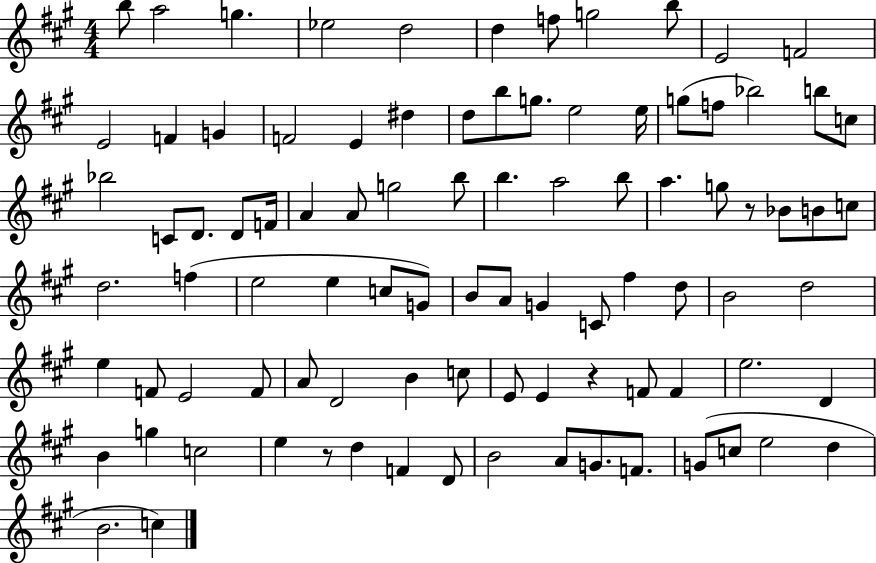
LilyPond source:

{
  \clef treble
  \numericTimeSignature
  \time 4/4
  \key a \major
  b''8 a''2 g''4. | ees''2 d''2 | d''4 f''8 g''2 b''8 | e'2 f'2 | \break e'2 f'4 g'4 | f'2 e'4 dis''4 | d''8 b''8 g''8. e''2 e''16 | g''8( f''8 bes''2) b''8 c''8 | \break bes''2 c'8 d'8. d'8 f'16 | a'4 a'8 g''2 b''8 | b''4. a''2 b''8 | a''4. g''8 r8 bes'8 b'8 c''8 | \break d''2. f''4( | e''2 e''4 c''8 g'8) | b'8 a'8 g'4 c'8 fis''4 d''8 | b'2 d''2 | \break e''4 f'8 e'2 f'8 | a'8 d'2 b'4 c''8 | e'8 e'4 r4 f'8 f'4 | e''2. d'4 | \break b'4 g''4 c''2 | e''4 r8 d''4 f'4 d'8 | b'2 a'8 g'8. f'8. | g'8( c''8 e''2 d''4 | \break b'2. c''4) | \bar "|."
}